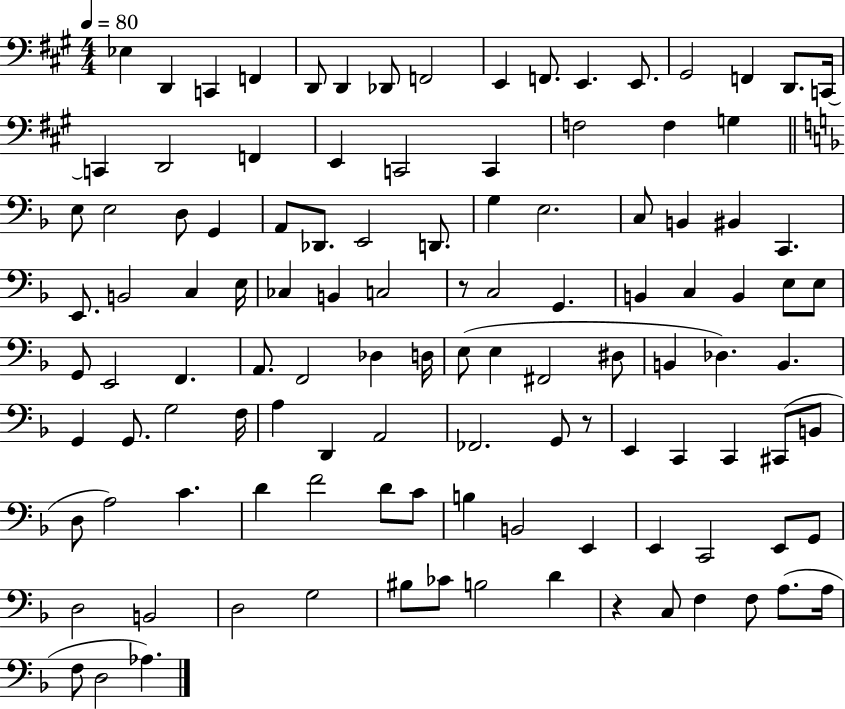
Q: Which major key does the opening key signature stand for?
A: A major